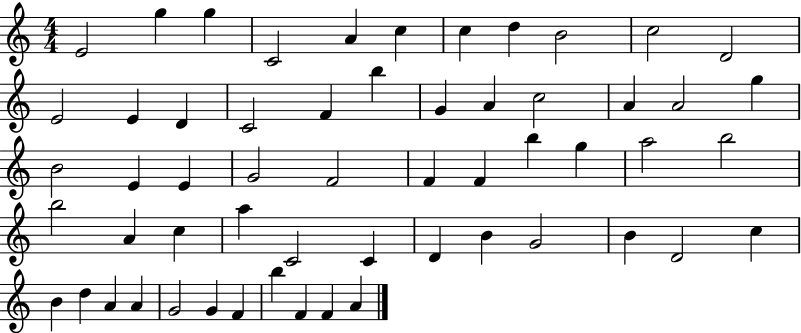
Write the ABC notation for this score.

X:1
T:
M:4/4
L:1/8
K:C
E4 g2 g2 | C4 A2 c2 | c2 d2 B4 | c4 D4 |
E4 E2 D2 | C4 F2 b2 | G2 A2 c4 | A2 A4 g2 |
B4 E2 E2 | G4 F4 | F2 F2 b2 g2 | a4 b4 |
b4 A2 c2 | a2 C4 C2 | D2 B2 G4 | B2 D4 c2 |
B2 d2 A2 A2 | G4 G2 F2 | b2 F2 F2 A2 |]